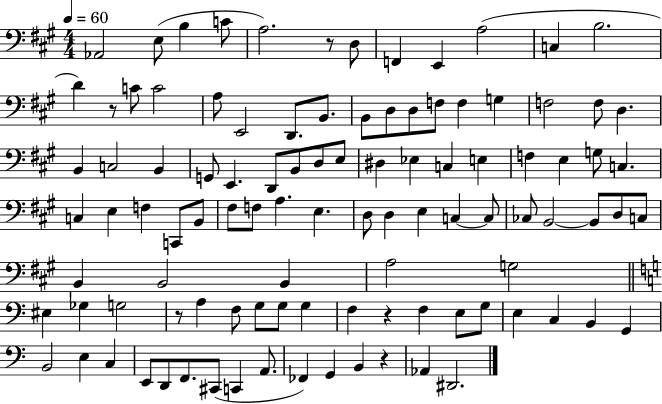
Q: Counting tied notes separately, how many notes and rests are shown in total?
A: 103